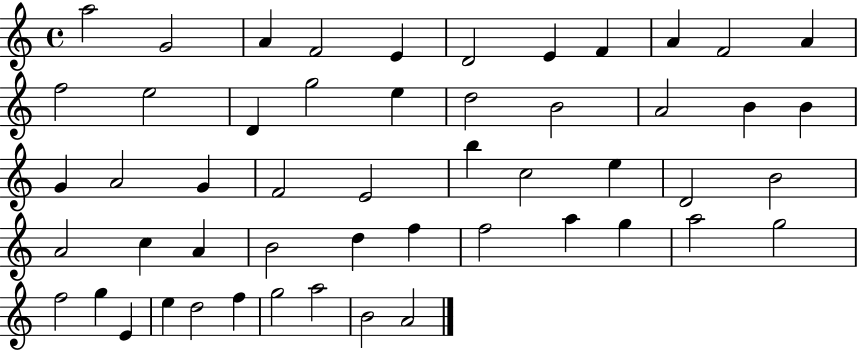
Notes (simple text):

A5/h G4/h A4/q F4/h E4/q D4/h E4/q F4/q A4/q F4/h A4/q F5/h E5/h D4/q G5/h E5/q D5/h B4/h A4/h B4/q B4/q G4/q A4/h G4/q F4/h E4/h B5/q C5/h E5/q D4/h B4/h A4/h C5/q A4/q B4/h D5/q F5/q F5/h A5/q G5/q A5/h G5/h F5/h G5/q E4/q E5/q D5/h F5/q G5/h A5/h B4/h A4/h